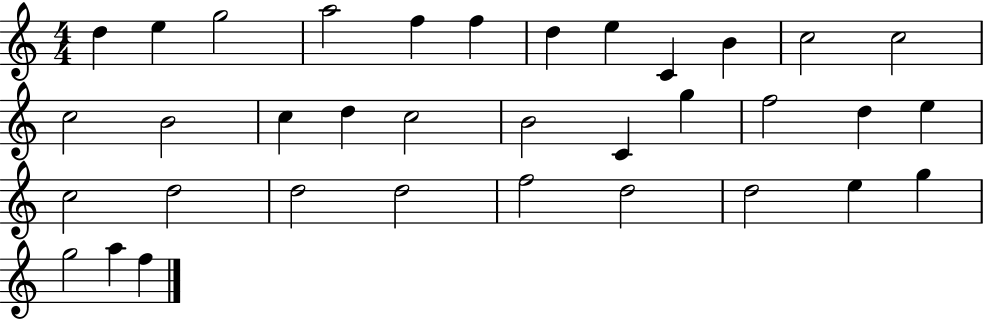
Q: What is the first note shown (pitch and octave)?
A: D5